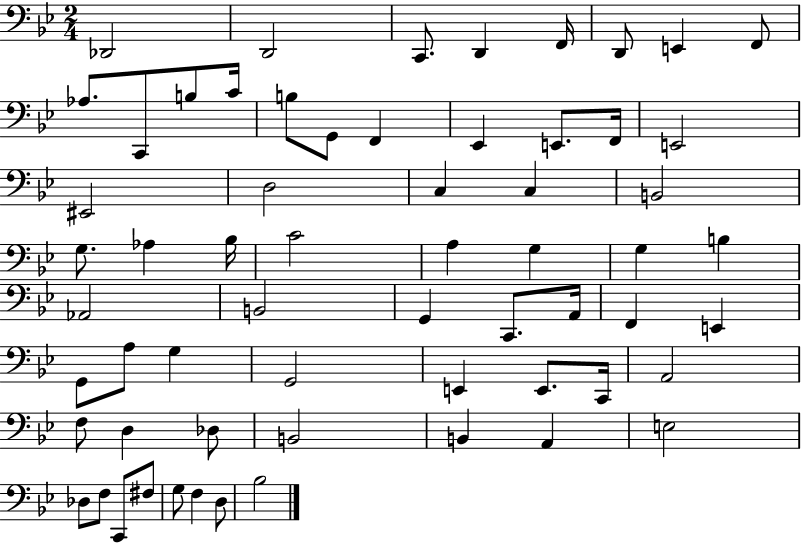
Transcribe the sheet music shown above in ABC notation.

X:1
T:
M:2/4
L:1/8
K:Bb clef=bass
_D,,4 | D,,4 | C,,3/2 D,,2 F,,/2 | D,, =E,,2 F,, |
_A,3/2 C,, =B, C/2 | =B, G,, F,,2 | E,,2 =E,,3/2 F,,/2 | =E,,4 |
^E,,4 | D,4 | C,2 C,2 | =B,,4 |
G,3/2 _A,2 B,/2 | C4 | A,2 G,2 | G,2 =B,2 |
_A,,4 | =B,,4 | G,,2 C,,3/2 A,,/2 | F,,2 =E,,2 |
G,, A, G,2 | G,,4 | =E,,2 =E,,3/2 C,,/2 | A,,4 |
F, D,2 _D, | =B,,4 | =B,,2 A,,2 | =E,4 |
_D, F, C,, ^F, | G, F,2 D, | B,4 |]